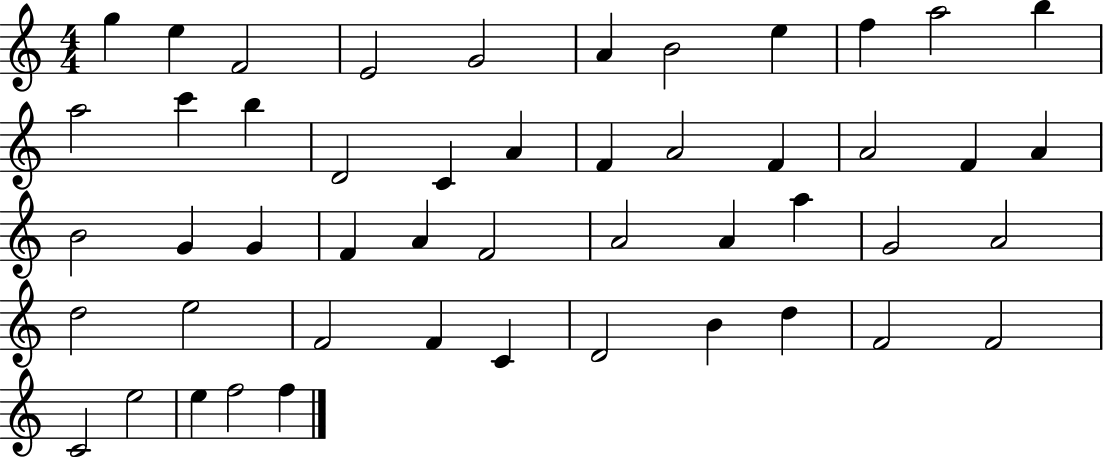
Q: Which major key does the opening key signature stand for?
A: C major